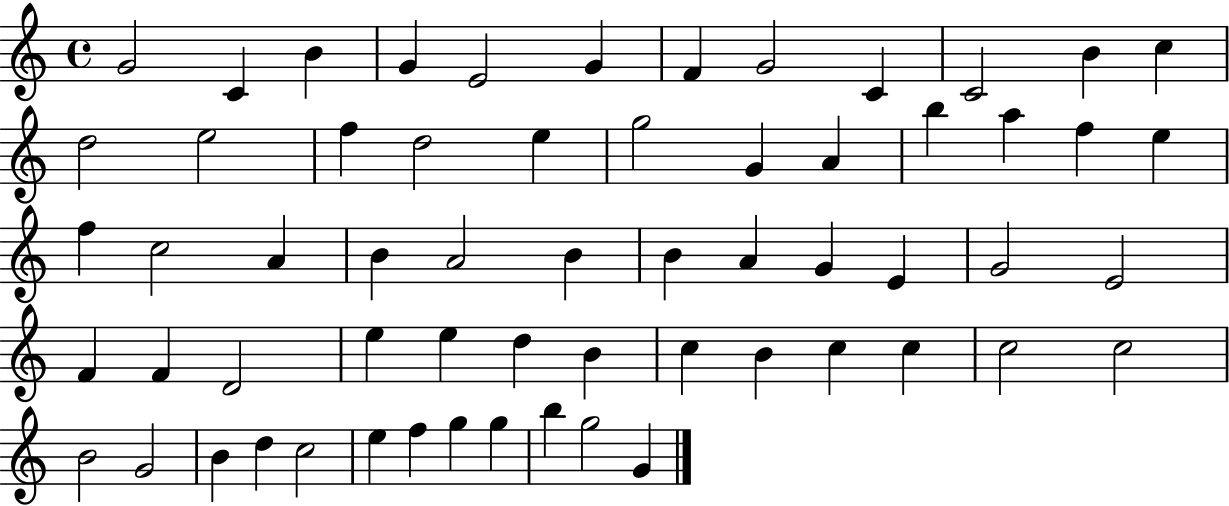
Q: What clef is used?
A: treble